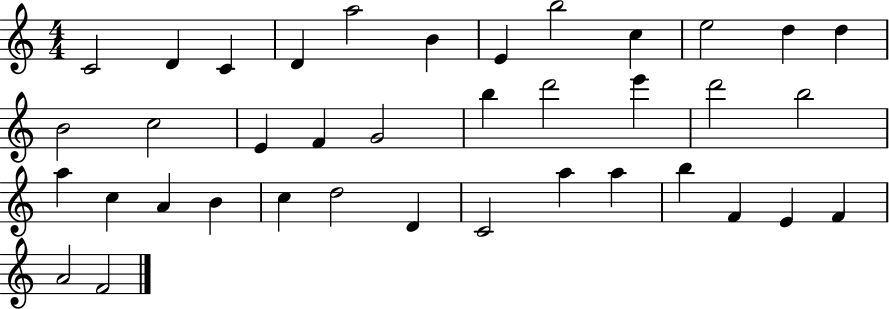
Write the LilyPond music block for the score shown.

{
  \clef treble
  \numericTimeSignature
  \time 4/4
  \key c \major
  c'2 d'4 c'4 | d'4 a''2 b'4 | e'4 b''2 c''4 | e''2 d''4 d''4 | \break b'2 c''2 | e'4 f'4 g'2 | b''4 d'''2 e'''4 | d'''2 b''2 | \break a''4 c''4 a'4 b'4 | c''4 d''2 d'4 | c'2 a''4 a''4 | b''4 f'4 e'4 f'4 | \break a'2 f'2 | \bar "|."
}